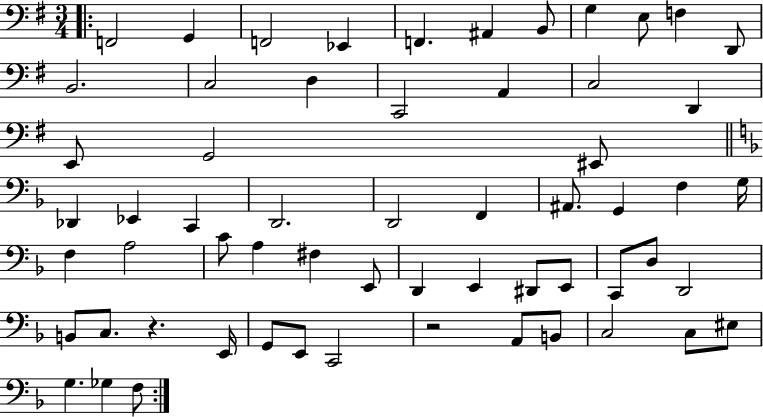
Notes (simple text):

F2/h G2/q F2/h Eb2/q F2/q. A#2/q B2/e G3/q E3/e F3/q D2/e B2/h. C3/h D3/q C2/h A2/q C3/h D2/q E2/e G2/h E#2/e Db2/q Eb2/q C2/q D2/h. D2/h F2/q A#2/e. G2/q F3/q G3/s F3/q A3/h C4/e A3/q F#3/q E2/e D2/q E2/q D#2/e E2/e C2/e D3/e D2/h B2/e C3/e. R/q. E2/s G2/e E2/e C2/h R/h A2/e B2/e C3/h C3/e E#3/e G3/q. Gb3/q F3/e